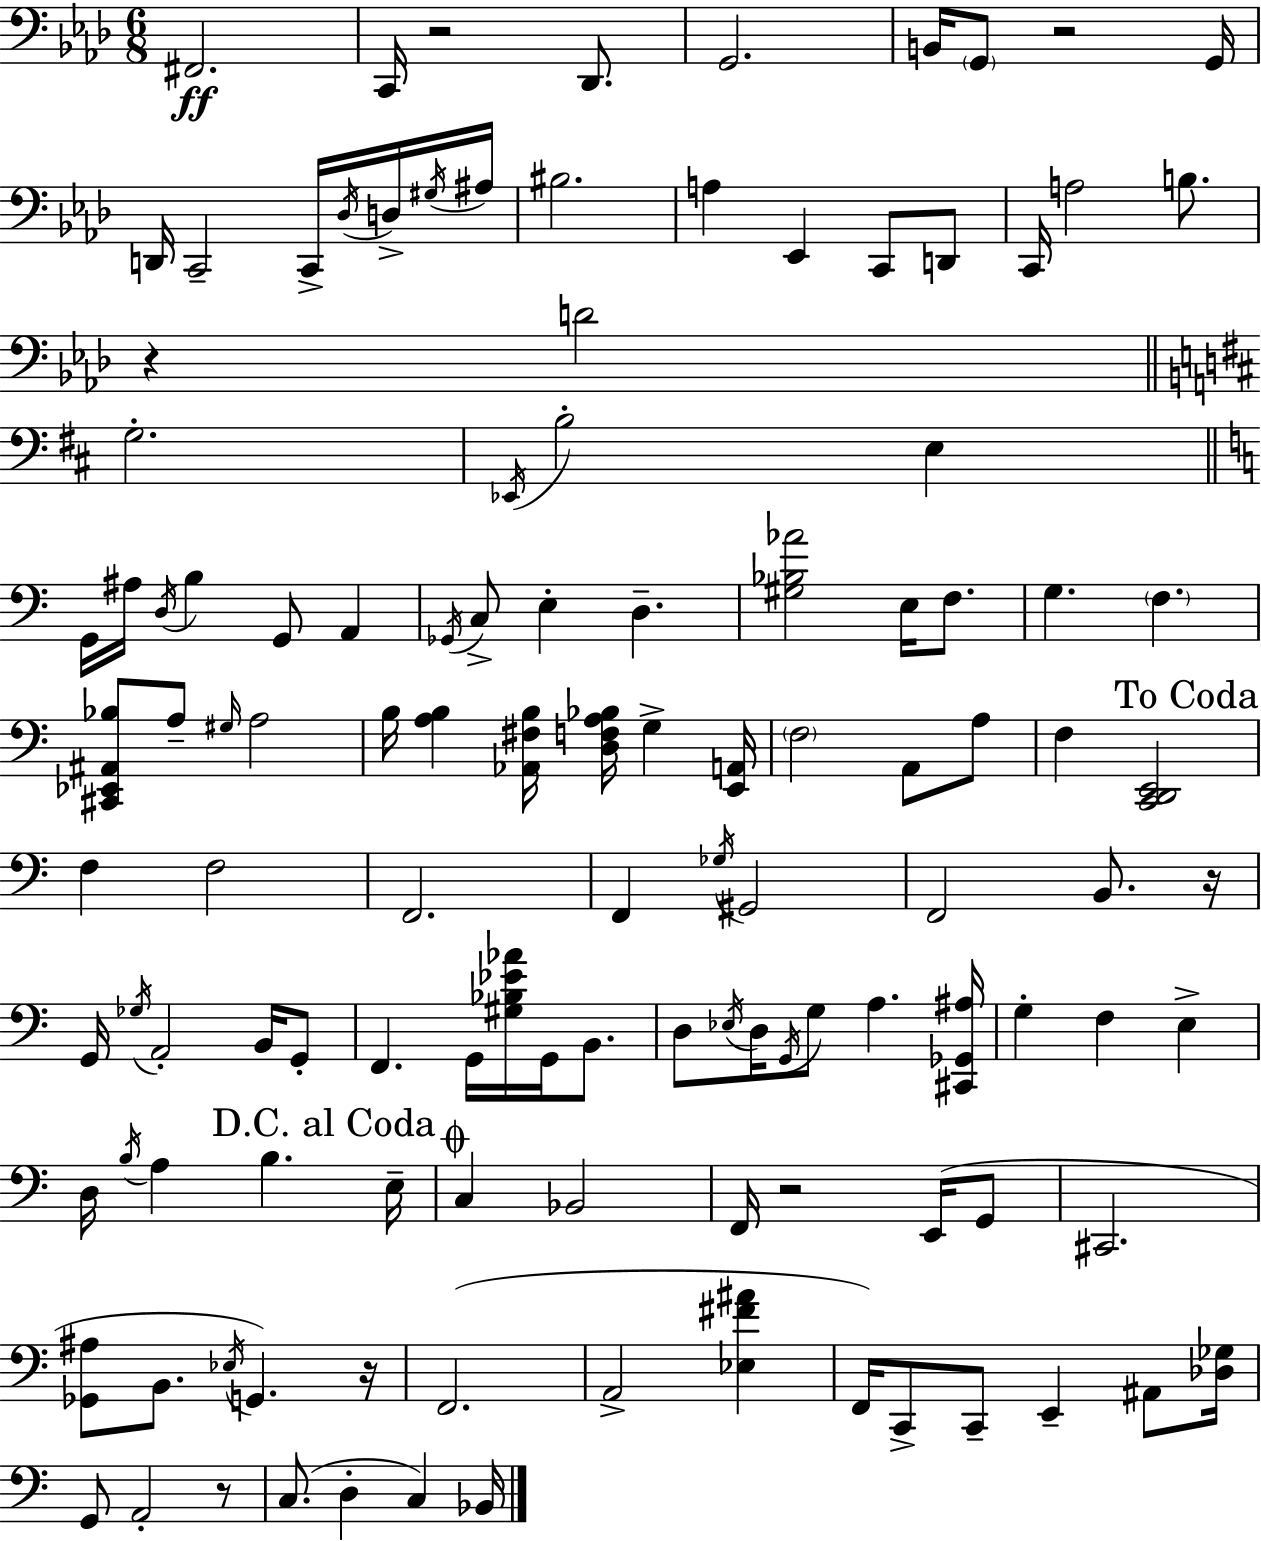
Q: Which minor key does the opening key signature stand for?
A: F minor